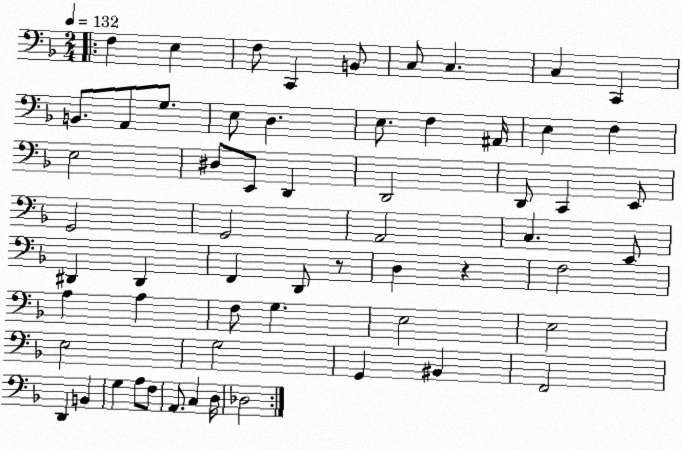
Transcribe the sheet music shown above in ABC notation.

X:1
T:
M:2/4
L:1/8
Q:1/4=132
K:F clef=bass
|: F,2 E,2 | F, C,,2 =B,, | C, C,3 | C,2 C,,2 |
=B,,3/2 A,, G,3/2 | E, D,3 | E,3/2 F,2 ^A,,/2 | E,2 F,2 |
E,4 | ^D, E,, =D,,2 | D,,4 | D,, C,,2 E,, |
G,,4 | G,,4 | A,,4 | C,3 E,, |
^D,,2 ^D,,2 | F,,2 D,, z | D,2 z2 | F,4 |
A,2 A,2 | F, G,3 | E,4 | E,4 |
E,4 | G,4 | G,,2 ^B,,2 | F,,4 |
D,,2 =B,,2 | G,2 A, F, | A,,3/2 C,2 D,/2 | _D,4 :|